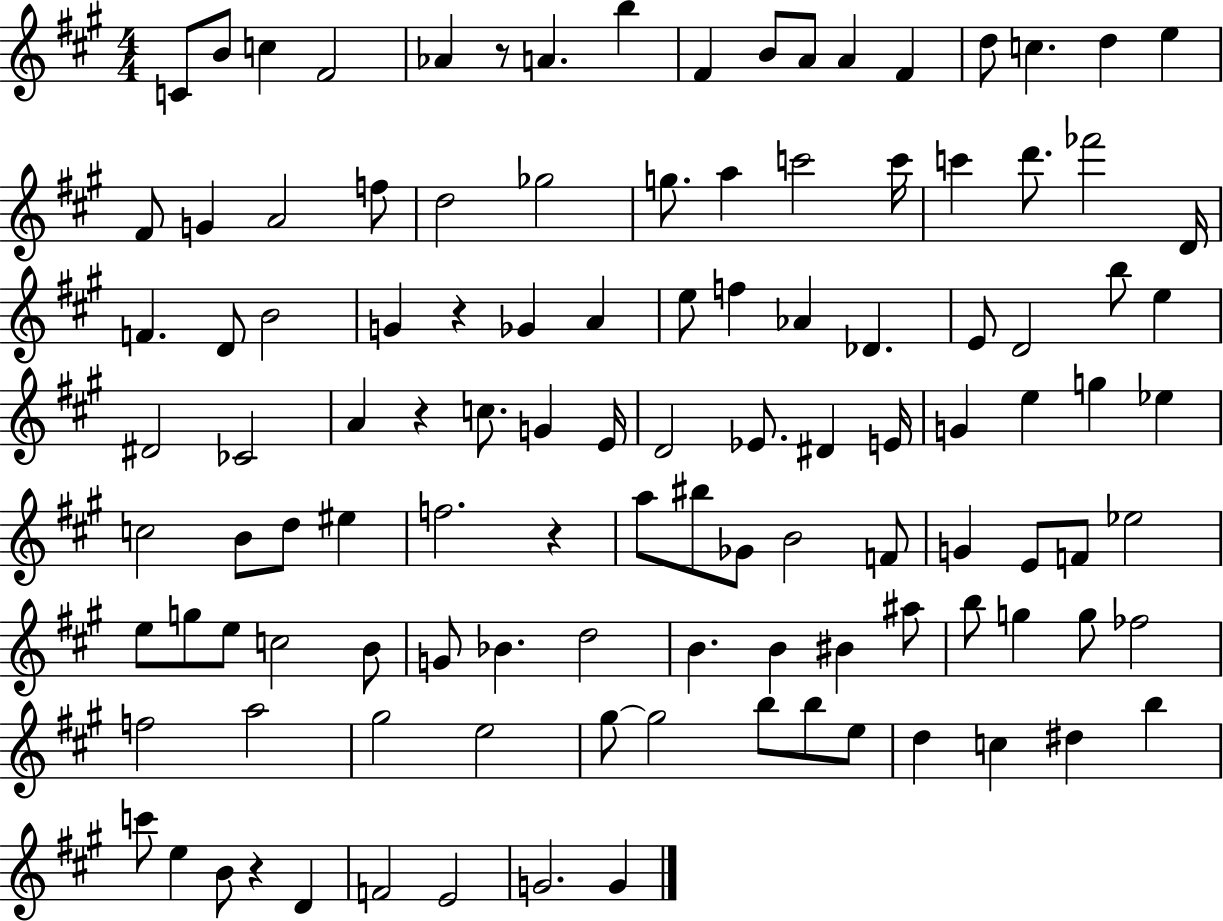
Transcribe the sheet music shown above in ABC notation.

X:1
T:
M:4/4
L:1/8
K:A
=C B =c2 F4 | _A2 z =A3 b2 | F2 B A A2 F2 | d =c3 d2 e2 |
F =G2 A4 =f | d4 _g4 | =g3/2 a2 =c'4 =c'/2 | =c'2 d'3/2 _f'4 D/2 |
=F3 D B4 | =G2 z2 _G2 A2 | e =f2 _A2 _D3 | E D4 b e2 |
^D4 _C4 | A2 z2 =c3/2 =G2 E/2 | D4 _E3/2 ^D2 =E/2 | =G2 e2 =g2 _e2 |
=c4 B d ^e2 | =f6 z2 | a ^b _G =B4 =F | =G2 E =F _e4 |
e =g e =c4 B | =G _B3 d4 | B3 B2 ^B2 ^a | b =g2 =g _f4 |
=f4 a4 | g4 e4 | g- g4 b b e | d2 =c2 ^d2 b2 |
=c' e2 B z2 D2 | =F4 E4 | =G6 =G2 |]